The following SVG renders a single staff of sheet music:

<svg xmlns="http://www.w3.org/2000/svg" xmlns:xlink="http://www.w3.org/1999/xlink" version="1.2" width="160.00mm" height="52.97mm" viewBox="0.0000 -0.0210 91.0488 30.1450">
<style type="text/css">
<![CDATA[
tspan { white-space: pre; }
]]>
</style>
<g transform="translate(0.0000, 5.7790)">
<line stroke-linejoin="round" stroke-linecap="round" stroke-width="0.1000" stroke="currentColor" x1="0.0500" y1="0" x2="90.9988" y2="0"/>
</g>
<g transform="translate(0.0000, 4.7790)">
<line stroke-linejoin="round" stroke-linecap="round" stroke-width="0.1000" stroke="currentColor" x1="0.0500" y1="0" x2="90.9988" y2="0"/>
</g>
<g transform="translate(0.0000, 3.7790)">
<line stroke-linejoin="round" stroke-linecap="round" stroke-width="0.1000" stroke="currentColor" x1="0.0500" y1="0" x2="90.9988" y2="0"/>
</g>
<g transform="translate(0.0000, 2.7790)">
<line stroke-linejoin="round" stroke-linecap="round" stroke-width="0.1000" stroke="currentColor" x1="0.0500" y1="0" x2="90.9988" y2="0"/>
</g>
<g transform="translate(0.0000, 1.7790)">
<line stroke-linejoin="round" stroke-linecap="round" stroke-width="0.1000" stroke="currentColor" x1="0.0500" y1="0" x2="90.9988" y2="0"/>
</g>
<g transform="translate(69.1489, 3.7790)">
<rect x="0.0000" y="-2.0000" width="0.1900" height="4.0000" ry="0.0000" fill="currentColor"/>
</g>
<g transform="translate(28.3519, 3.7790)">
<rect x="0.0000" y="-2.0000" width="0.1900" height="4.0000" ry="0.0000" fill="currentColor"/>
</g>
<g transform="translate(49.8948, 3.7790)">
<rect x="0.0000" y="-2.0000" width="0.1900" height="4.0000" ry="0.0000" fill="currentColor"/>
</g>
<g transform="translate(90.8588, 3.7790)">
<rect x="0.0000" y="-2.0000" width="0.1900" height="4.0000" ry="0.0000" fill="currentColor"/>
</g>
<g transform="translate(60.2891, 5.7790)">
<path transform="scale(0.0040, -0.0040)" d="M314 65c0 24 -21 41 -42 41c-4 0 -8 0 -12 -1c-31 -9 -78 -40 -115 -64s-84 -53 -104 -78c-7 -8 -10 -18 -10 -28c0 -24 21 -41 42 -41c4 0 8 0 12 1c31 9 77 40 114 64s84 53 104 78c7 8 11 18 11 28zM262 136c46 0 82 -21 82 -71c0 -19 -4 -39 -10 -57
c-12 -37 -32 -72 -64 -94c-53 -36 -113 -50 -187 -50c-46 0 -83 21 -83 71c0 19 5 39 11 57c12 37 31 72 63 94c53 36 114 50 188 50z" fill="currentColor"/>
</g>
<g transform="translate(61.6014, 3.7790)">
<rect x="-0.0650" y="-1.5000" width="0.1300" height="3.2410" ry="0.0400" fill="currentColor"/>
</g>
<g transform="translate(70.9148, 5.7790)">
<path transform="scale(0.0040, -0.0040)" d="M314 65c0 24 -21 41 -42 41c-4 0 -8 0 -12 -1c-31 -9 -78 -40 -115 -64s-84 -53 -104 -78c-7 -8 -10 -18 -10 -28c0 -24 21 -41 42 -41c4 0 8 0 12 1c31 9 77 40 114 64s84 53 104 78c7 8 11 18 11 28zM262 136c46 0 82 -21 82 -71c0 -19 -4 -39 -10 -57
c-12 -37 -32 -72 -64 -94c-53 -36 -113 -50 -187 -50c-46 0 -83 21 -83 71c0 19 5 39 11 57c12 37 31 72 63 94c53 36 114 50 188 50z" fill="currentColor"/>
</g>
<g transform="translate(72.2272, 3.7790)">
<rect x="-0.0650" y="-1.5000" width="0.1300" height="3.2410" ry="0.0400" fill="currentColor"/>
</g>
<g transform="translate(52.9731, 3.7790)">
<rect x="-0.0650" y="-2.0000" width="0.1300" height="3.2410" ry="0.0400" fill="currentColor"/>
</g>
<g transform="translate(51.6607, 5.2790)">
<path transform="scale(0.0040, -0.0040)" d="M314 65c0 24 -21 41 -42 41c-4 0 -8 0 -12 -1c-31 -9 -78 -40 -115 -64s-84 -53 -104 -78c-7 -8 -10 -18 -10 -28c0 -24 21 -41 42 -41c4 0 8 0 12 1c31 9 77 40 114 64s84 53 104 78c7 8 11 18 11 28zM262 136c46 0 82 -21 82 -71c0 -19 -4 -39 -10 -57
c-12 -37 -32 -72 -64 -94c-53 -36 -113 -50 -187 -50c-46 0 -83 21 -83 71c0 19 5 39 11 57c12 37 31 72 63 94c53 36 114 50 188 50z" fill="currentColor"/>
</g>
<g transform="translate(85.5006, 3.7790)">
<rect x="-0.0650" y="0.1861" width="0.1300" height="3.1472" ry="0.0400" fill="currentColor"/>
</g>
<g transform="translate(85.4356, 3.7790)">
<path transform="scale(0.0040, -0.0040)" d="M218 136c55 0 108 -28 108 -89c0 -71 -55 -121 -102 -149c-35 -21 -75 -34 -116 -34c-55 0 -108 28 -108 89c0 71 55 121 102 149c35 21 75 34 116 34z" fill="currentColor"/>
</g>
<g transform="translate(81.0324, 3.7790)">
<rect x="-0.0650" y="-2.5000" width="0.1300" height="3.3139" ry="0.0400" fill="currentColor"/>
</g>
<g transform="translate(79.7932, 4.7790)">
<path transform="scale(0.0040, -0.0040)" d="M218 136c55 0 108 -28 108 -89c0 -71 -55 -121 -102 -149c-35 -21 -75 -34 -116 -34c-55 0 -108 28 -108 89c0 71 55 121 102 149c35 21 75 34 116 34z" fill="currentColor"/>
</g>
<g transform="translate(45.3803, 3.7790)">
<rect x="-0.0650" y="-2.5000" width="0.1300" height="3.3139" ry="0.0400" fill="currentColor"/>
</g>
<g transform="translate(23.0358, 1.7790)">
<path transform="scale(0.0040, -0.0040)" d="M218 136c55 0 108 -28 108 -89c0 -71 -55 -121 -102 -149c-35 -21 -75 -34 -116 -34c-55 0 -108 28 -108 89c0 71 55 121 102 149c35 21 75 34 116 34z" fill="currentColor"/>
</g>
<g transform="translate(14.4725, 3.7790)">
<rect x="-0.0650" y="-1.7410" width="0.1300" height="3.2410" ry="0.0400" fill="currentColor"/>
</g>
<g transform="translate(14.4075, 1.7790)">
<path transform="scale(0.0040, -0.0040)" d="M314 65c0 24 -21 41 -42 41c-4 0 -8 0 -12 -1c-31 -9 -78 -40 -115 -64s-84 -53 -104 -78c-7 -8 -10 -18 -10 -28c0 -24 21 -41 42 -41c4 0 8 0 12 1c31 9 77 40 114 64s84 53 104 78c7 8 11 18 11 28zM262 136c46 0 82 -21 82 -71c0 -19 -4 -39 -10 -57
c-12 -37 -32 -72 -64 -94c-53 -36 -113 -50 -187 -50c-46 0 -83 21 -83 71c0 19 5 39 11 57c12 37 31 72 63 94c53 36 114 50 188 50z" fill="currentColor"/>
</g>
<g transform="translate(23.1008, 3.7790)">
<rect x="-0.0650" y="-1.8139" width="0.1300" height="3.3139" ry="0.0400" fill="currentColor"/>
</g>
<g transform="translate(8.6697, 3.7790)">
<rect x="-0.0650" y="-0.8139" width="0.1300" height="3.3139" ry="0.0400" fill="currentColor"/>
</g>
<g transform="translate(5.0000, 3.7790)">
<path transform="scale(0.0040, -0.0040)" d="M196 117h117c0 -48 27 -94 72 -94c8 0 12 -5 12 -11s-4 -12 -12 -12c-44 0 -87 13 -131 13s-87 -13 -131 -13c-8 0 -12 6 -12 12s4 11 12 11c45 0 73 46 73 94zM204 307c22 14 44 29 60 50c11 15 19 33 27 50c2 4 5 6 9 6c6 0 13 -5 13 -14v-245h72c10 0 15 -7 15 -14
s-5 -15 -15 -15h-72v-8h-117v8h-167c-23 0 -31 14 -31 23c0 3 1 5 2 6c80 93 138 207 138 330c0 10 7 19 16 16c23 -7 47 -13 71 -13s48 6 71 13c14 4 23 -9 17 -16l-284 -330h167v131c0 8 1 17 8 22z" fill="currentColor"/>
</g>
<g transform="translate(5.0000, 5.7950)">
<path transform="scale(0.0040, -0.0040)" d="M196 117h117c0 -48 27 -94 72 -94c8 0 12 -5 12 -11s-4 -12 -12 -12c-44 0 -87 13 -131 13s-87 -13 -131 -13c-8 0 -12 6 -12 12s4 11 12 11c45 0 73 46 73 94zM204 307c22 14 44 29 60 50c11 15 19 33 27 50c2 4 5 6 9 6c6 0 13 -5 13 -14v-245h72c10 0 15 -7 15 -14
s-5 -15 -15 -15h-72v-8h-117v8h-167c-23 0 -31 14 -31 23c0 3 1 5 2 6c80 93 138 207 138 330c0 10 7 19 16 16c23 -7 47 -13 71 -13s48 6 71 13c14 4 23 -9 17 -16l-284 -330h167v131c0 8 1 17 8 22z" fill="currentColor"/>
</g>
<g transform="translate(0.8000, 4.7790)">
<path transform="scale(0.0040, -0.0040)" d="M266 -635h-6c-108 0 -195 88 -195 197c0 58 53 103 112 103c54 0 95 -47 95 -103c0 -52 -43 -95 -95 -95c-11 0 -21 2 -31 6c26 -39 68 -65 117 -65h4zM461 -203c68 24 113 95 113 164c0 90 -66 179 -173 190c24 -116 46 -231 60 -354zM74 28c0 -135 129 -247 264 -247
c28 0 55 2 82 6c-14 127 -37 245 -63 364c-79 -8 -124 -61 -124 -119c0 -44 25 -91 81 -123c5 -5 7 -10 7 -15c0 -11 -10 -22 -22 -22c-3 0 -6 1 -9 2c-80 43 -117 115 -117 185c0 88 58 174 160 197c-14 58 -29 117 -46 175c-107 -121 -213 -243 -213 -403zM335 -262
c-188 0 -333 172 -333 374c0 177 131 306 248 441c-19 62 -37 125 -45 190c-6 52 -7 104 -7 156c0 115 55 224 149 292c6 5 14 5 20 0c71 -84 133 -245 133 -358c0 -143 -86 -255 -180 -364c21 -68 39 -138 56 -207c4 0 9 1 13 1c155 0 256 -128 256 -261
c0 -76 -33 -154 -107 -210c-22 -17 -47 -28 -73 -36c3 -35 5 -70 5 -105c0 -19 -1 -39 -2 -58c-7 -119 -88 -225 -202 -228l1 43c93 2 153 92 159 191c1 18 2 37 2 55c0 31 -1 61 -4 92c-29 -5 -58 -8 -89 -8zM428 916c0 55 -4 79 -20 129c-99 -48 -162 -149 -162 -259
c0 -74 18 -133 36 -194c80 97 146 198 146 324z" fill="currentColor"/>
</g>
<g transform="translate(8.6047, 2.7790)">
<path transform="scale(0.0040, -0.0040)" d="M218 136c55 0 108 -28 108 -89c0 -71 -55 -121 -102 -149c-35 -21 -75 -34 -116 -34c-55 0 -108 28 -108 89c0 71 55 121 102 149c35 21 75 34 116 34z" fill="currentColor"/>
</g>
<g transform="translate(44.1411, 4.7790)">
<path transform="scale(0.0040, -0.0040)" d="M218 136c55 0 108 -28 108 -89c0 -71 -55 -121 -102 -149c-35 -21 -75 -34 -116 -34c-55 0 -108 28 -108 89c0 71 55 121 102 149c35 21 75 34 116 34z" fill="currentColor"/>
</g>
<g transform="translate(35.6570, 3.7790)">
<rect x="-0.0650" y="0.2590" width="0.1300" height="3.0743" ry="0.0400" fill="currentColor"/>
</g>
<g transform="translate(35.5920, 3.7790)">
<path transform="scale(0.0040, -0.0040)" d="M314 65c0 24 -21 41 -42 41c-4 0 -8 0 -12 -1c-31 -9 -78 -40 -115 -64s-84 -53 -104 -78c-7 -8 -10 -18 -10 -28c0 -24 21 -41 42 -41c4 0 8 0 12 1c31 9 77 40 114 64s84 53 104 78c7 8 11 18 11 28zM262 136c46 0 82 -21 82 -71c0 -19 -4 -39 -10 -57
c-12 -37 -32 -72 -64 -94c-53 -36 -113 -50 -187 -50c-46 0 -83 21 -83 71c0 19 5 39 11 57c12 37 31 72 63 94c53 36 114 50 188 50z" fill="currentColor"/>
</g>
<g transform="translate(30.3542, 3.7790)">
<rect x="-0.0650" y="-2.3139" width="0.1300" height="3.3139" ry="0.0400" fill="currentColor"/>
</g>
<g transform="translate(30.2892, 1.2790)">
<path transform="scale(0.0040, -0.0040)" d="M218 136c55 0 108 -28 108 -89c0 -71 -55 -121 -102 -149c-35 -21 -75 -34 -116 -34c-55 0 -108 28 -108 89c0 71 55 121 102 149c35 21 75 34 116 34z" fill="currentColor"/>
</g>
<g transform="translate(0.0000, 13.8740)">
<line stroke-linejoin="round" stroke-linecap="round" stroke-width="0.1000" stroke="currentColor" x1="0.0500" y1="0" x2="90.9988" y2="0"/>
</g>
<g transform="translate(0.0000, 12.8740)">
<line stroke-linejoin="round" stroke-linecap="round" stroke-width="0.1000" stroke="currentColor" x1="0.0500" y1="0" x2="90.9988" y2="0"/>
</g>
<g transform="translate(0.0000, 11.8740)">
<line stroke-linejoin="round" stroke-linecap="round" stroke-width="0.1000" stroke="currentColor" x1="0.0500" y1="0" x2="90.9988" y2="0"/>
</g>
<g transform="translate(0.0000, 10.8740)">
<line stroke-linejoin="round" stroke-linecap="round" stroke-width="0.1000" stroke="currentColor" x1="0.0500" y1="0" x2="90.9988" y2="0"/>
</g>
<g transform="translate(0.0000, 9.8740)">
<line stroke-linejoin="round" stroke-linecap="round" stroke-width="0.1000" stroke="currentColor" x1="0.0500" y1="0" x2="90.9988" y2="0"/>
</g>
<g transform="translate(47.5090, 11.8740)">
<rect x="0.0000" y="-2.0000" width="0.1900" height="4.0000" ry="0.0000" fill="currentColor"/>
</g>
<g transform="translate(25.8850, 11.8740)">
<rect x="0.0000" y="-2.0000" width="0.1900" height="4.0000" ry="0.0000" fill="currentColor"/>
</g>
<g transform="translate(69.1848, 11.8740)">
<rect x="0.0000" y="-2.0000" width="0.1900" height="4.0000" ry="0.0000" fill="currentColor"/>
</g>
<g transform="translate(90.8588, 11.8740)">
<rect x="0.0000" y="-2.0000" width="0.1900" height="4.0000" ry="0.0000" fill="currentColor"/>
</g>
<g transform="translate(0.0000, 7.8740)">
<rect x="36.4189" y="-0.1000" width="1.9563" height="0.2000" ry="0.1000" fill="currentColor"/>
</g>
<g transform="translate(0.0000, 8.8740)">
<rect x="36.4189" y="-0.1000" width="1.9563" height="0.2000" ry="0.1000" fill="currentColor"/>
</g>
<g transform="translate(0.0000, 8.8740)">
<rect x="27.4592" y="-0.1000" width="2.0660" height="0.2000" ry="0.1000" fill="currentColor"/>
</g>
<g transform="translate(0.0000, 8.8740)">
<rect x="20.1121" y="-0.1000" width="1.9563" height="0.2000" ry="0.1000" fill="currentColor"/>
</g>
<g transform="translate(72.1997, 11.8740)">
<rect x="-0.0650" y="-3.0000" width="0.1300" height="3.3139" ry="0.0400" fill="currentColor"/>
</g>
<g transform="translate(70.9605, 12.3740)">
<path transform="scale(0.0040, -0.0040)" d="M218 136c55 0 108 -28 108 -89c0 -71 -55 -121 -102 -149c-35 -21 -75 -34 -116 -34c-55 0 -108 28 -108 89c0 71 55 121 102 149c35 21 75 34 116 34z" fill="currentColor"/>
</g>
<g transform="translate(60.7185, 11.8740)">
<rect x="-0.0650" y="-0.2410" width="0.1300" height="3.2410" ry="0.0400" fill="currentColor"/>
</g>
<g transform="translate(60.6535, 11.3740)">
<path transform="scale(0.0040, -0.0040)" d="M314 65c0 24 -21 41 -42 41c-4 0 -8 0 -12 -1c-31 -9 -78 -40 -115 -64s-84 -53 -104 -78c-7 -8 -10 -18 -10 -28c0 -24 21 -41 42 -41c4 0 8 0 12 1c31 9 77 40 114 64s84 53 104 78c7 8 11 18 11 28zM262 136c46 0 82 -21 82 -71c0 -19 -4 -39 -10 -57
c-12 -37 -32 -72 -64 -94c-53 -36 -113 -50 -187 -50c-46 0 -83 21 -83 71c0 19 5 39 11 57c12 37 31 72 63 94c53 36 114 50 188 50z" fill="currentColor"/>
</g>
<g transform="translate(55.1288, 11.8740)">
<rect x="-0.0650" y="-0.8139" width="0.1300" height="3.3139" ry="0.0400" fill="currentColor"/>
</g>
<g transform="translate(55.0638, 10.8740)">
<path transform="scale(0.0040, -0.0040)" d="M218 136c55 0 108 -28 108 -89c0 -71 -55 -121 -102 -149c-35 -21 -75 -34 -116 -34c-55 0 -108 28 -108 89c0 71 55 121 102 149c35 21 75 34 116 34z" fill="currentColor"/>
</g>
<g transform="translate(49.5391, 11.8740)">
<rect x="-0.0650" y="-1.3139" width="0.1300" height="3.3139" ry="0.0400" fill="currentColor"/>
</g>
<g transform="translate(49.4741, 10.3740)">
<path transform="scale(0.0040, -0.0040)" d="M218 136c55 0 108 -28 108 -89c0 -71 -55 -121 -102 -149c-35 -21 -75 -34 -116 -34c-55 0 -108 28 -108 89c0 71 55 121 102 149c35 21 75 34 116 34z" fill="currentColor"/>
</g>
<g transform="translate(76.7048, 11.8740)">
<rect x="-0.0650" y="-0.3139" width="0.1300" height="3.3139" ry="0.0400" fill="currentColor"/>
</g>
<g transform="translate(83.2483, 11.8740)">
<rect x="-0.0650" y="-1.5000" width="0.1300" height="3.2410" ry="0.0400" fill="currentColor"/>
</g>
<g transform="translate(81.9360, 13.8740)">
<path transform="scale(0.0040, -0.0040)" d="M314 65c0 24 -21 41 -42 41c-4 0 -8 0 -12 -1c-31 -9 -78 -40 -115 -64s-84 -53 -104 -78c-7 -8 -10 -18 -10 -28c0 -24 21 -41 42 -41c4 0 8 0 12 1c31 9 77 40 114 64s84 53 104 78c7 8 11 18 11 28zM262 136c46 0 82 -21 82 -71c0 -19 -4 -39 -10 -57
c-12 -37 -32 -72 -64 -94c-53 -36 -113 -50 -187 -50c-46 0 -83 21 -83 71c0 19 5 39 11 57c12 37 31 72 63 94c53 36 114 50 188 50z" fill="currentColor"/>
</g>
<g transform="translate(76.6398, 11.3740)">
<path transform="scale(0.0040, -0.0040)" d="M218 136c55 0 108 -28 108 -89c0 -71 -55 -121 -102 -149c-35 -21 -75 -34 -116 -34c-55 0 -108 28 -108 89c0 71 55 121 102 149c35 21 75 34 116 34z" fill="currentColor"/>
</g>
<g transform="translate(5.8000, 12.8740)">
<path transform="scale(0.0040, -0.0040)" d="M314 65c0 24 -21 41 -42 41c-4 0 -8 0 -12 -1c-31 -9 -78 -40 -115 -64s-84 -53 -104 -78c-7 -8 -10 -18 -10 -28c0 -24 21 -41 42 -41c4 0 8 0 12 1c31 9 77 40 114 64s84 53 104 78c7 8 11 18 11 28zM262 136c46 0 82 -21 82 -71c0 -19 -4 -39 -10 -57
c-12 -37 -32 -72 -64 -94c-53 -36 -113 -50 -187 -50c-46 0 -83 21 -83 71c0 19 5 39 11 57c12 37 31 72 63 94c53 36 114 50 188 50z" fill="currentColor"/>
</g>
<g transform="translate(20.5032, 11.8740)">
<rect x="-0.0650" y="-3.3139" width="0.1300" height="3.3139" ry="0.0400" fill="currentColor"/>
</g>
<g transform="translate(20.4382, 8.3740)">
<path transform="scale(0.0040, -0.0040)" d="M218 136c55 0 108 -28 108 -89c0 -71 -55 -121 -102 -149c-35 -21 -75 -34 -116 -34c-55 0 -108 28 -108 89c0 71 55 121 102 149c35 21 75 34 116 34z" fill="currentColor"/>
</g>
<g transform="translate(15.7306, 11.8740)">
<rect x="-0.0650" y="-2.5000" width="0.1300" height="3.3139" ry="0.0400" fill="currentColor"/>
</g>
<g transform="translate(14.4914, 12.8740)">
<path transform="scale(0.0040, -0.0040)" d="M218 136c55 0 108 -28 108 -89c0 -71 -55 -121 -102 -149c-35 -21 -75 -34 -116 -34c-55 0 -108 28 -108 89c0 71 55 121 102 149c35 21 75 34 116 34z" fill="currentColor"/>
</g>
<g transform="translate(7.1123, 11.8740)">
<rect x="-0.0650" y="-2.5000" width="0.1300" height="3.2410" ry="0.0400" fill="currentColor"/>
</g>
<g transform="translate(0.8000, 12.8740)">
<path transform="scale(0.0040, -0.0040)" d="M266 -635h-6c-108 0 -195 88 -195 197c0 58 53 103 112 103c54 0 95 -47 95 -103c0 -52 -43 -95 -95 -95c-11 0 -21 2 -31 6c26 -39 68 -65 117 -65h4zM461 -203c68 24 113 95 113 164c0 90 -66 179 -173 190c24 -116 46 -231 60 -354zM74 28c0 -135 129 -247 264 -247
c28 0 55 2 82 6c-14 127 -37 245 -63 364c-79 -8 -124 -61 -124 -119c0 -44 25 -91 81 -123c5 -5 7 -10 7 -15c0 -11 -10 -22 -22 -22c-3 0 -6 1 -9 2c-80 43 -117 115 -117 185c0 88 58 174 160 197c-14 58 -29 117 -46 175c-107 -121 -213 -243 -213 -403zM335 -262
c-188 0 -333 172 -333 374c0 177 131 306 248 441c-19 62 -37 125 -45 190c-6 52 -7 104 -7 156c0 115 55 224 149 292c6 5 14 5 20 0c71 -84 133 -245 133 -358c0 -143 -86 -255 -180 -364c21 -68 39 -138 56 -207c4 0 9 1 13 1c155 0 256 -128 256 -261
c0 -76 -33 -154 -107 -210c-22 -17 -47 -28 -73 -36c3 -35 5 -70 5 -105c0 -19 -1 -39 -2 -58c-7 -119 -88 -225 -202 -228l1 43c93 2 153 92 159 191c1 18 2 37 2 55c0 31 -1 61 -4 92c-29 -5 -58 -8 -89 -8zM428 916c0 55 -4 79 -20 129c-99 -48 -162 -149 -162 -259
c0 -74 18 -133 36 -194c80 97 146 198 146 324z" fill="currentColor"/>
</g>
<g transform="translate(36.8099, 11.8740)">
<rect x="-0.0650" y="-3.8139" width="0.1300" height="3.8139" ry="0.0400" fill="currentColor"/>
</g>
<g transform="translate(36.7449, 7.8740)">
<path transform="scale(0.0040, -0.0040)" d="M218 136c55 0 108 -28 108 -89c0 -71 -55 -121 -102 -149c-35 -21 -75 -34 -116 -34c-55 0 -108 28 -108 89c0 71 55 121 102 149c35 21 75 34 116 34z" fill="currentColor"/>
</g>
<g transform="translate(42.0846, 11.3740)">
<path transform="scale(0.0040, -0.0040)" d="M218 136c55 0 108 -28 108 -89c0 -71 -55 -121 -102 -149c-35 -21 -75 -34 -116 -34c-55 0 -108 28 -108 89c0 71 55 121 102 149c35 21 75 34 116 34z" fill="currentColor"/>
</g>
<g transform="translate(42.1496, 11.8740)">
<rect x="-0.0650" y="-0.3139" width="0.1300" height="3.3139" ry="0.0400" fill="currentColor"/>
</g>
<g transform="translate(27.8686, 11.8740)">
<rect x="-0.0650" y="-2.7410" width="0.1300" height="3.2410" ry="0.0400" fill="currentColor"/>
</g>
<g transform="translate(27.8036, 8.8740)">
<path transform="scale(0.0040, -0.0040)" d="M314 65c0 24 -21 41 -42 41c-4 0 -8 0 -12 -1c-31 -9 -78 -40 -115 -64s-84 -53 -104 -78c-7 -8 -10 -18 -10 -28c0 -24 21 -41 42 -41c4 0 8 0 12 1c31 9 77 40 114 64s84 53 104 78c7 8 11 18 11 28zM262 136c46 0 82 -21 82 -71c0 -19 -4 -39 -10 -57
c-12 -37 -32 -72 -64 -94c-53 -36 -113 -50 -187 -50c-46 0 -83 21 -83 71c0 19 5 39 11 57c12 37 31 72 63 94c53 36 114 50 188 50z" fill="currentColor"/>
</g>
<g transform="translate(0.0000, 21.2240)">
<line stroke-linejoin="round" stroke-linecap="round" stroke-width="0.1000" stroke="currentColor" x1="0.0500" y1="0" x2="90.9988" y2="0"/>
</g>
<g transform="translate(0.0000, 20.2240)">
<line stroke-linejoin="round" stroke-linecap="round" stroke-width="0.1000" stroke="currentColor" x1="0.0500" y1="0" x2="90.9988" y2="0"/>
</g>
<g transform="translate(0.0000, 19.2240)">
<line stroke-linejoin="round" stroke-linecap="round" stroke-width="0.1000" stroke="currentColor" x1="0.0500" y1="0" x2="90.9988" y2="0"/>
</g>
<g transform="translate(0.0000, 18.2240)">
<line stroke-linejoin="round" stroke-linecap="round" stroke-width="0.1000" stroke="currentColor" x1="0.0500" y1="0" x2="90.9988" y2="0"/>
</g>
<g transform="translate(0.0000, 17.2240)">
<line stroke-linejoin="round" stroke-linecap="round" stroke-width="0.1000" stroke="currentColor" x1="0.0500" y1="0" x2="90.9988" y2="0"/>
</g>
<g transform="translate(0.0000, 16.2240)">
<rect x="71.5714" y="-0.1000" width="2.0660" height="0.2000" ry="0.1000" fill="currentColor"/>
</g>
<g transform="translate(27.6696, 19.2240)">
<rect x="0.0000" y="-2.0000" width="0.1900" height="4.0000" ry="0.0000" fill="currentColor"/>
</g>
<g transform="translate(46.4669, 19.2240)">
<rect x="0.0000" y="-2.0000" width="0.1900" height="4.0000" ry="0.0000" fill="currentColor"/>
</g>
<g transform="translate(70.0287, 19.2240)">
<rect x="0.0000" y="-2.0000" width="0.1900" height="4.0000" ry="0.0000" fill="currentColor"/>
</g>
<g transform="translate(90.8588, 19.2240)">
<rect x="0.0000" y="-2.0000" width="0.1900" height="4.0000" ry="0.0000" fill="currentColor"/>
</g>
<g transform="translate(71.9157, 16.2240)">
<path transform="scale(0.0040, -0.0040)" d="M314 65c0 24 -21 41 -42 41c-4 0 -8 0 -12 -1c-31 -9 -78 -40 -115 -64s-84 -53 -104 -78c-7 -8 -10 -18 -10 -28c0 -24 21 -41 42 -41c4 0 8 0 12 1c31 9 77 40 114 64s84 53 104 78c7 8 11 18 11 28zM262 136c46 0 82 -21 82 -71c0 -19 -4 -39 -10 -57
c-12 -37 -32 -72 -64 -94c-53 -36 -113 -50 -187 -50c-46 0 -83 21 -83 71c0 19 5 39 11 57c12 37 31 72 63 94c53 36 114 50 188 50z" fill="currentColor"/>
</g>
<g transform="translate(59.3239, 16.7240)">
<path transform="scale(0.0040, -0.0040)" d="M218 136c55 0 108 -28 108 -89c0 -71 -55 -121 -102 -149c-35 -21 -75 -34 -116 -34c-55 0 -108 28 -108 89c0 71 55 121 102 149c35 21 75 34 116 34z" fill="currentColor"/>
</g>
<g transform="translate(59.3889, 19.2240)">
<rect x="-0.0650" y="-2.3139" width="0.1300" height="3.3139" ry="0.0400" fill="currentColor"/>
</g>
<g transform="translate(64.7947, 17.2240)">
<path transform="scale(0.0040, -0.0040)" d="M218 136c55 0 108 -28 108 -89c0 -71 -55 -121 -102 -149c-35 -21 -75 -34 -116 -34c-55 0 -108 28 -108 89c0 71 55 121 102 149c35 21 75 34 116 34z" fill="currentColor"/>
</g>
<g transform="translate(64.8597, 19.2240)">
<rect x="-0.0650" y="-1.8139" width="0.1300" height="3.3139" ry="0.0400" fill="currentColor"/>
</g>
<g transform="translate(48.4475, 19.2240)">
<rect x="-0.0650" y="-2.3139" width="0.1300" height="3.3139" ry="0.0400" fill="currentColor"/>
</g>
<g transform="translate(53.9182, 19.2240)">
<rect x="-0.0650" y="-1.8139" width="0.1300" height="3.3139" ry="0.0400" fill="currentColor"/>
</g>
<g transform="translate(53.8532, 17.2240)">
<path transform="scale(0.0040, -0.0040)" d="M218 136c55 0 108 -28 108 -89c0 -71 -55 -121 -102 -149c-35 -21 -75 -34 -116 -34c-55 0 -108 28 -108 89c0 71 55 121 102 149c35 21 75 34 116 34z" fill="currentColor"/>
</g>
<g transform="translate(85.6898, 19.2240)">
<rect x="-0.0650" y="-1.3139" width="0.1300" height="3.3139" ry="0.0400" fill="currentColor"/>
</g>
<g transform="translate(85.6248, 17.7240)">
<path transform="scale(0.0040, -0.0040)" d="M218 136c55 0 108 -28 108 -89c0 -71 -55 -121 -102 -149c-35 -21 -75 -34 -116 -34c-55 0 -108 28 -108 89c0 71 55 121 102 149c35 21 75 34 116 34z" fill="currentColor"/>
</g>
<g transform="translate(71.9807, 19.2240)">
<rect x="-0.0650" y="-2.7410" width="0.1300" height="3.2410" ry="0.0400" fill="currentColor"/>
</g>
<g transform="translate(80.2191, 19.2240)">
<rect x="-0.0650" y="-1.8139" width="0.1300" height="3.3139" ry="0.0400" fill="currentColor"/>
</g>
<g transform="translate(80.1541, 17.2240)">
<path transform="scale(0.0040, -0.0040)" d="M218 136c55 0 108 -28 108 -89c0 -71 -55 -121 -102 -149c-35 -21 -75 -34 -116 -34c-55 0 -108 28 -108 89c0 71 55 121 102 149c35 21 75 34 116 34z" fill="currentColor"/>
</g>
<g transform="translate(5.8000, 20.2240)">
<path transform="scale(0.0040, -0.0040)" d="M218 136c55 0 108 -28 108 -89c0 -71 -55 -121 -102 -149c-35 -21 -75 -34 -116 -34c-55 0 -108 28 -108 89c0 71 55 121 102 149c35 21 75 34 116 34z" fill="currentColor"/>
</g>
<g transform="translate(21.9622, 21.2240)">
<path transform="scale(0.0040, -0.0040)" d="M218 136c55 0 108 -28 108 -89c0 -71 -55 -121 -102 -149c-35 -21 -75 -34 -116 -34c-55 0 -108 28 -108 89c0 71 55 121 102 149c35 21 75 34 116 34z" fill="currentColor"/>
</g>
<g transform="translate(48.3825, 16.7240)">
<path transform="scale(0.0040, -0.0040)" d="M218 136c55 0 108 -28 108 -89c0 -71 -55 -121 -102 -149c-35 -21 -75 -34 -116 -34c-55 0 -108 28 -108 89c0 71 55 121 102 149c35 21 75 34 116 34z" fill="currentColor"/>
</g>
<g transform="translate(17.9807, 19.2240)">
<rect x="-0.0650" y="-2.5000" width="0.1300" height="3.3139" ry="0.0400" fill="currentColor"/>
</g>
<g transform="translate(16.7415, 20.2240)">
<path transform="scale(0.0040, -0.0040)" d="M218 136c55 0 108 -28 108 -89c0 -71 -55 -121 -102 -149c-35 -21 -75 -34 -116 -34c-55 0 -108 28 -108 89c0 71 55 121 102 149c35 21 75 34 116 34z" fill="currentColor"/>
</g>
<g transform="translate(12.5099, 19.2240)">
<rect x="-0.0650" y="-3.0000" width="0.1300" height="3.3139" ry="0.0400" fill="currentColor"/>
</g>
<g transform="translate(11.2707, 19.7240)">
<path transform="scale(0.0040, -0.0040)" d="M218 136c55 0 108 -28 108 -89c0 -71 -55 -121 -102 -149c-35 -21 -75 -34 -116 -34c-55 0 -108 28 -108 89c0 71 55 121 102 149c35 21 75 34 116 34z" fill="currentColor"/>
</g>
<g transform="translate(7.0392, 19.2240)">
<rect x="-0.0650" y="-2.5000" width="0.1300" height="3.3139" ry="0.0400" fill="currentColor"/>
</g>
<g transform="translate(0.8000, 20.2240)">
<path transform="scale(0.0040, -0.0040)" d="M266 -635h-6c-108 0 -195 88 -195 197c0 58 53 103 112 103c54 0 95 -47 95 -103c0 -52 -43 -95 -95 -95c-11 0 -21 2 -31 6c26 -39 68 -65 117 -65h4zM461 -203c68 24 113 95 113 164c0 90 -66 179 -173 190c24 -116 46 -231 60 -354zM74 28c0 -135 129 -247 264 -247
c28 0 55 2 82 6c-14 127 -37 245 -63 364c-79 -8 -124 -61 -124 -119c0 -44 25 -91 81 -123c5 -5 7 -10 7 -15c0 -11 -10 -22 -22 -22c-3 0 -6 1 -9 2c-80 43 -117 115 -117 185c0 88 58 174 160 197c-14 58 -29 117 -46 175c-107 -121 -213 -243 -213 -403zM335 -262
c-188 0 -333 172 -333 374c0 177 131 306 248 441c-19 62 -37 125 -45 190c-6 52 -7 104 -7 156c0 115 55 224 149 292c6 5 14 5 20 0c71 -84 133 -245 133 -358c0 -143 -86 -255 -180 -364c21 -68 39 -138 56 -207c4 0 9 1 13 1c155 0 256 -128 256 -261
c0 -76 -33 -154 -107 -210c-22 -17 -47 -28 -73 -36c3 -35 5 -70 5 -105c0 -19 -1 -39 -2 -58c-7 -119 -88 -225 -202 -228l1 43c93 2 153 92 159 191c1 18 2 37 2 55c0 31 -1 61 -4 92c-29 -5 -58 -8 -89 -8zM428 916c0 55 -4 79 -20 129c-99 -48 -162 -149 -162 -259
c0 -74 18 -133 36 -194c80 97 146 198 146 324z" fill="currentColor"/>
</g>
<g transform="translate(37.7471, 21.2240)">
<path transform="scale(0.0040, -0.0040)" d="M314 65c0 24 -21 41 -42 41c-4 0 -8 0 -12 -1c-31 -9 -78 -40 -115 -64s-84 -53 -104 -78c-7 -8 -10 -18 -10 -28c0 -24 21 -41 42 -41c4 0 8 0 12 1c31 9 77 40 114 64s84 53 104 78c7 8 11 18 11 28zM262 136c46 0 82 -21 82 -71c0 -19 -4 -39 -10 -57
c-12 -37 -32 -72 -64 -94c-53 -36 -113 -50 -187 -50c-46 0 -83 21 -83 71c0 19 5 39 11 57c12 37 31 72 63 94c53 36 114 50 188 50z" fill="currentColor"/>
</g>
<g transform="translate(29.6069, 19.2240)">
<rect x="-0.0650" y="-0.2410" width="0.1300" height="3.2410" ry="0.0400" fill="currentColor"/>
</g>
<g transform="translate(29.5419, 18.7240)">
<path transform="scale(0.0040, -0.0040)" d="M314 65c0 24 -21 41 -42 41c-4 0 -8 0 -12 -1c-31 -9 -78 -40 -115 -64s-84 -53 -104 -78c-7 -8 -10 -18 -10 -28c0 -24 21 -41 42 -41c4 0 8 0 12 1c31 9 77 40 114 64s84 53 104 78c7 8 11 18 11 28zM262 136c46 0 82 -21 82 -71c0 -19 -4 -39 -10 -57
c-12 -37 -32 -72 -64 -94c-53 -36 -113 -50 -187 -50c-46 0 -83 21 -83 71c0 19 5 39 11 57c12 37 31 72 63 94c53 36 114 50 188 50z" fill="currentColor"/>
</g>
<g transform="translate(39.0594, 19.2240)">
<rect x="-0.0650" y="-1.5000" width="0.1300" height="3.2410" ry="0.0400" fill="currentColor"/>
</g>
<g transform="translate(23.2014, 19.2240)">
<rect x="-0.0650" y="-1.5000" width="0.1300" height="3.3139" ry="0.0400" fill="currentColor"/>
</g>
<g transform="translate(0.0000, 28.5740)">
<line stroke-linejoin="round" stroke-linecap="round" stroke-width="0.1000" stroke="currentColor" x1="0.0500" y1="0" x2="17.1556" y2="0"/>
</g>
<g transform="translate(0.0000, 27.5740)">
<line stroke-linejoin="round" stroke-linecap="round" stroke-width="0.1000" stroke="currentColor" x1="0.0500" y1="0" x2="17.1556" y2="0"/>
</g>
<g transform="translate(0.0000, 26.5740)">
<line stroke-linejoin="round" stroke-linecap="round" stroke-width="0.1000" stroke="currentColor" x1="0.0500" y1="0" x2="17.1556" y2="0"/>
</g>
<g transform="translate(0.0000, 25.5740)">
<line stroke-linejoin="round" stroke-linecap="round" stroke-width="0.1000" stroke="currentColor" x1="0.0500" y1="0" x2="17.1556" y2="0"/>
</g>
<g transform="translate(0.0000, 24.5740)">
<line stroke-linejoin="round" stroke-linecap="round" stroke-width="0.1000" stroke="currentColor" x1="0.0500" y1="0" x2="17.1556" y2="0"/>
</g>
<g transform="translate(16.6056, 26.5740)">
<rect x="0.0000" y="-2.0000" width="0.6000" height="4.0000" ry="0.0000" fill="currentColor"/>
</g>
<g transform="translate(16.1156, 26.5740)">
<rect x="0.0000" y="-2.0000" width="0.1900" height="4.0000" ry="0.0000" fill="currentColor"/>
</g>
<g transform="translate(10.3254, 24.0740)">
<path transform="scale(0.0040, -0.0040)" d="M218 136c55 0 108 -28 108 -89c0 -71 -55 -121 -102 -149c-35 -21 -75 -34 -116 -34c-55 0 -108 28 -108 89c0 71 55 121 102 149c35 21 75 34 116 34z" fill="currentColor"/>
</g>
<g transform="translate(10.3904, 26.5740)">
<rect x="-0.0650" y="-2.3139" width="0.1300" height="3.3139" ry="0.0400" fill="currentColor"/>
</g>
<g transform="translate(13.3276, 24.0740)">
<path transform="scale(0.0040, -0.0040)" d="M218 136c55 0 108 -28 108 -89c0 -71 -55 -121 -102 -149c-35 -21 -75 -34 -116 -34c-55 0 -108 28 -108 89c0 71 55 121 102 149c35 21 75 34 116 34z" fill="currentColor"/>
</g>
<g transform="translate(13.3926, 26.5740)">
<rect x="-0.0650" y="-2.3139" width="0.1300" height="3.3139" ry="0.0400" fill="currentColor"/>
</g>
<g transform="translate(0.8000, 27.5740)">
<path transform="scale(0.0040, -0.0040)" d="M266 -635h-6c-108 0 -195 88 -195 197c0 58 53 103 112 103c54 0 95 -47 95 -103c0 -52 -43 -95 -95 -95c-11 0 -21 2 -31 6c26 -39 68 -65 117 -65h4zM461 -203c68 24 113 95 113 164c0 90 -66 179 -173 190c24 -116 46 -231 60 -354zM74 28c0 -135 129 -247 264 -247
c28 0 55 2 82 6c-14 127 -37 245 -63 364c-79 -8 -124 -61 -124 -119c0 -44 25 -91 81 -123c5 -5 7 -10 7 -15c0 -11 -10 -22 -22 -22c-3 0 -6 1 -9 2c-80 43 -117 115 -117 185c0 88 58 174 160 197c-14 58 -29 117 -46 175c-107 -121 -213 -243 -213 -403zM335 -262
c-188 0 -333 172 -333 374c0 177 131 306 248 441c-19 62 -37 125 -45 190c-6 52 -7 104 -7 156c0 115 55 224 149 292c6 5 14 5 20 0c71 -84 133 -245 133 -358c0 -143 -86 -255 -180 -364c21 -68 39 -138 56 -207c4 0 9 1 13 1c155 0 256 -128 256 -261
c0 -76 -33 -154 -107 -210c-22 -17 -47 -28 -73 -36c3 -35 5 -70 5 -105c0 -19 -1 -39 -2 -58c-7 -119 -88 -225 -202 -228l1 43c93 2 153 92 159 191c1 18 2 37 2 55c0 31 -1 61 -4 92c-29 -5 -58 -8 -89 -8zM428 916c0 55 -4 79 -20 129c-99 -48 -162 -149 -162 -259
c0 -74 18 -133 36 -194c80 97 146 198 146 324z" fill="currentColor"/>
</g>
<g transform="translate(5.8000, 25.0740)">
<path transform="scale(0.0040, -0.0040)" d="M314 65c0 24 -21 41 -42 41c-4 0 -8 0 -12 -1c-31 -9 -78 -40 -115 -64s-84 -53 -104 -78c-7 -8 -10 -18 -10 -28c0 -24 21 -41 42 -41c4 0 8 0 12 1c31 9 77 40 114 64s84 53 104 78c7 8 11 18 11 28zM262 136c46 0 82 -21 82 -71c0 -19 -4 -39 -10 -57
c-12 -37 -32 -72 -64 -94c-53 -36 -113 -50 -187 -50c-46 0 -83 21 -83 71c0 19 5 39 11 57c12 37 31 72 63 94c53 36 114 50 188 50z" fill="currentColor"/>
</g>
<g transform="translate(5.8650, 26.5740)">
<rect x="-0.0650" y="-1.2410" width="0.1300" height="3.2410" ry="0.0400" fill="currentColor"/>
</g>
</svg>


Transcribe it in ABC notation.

X:1
T:
M:4/4
L:1/8
K:C
d2 f4 f2 | g2 B4 G2 | F4 E4 | E4 G2 B2 |
G4 G2 b2 | a4 c'2 c2 | e2 d2 c4 | A2 c2 E4 |
G2 A2 G2 E2 | c4 E4 | g2 f2 g2 f2 | a4 f2 e2 |
e4 g2 g2 |]